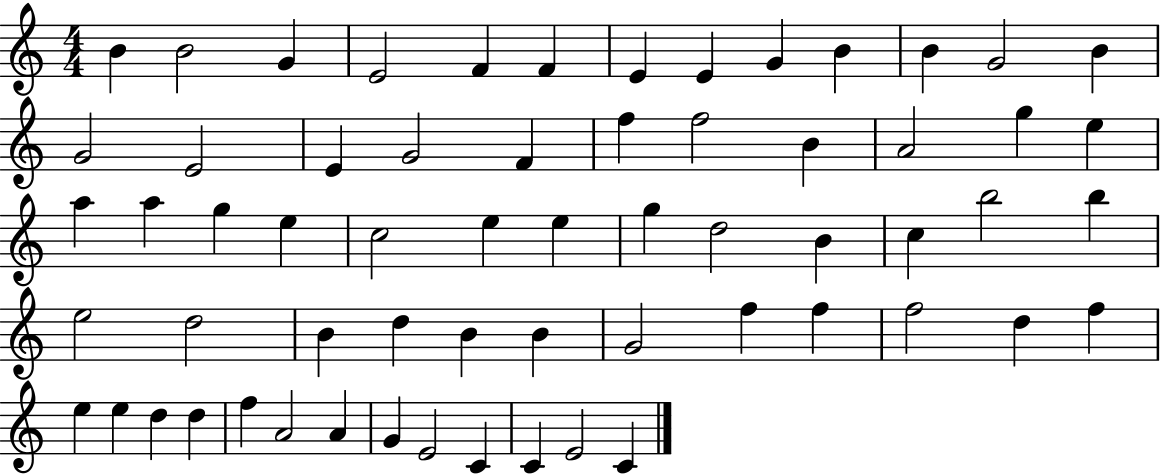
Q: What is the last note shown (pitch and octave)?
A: C4